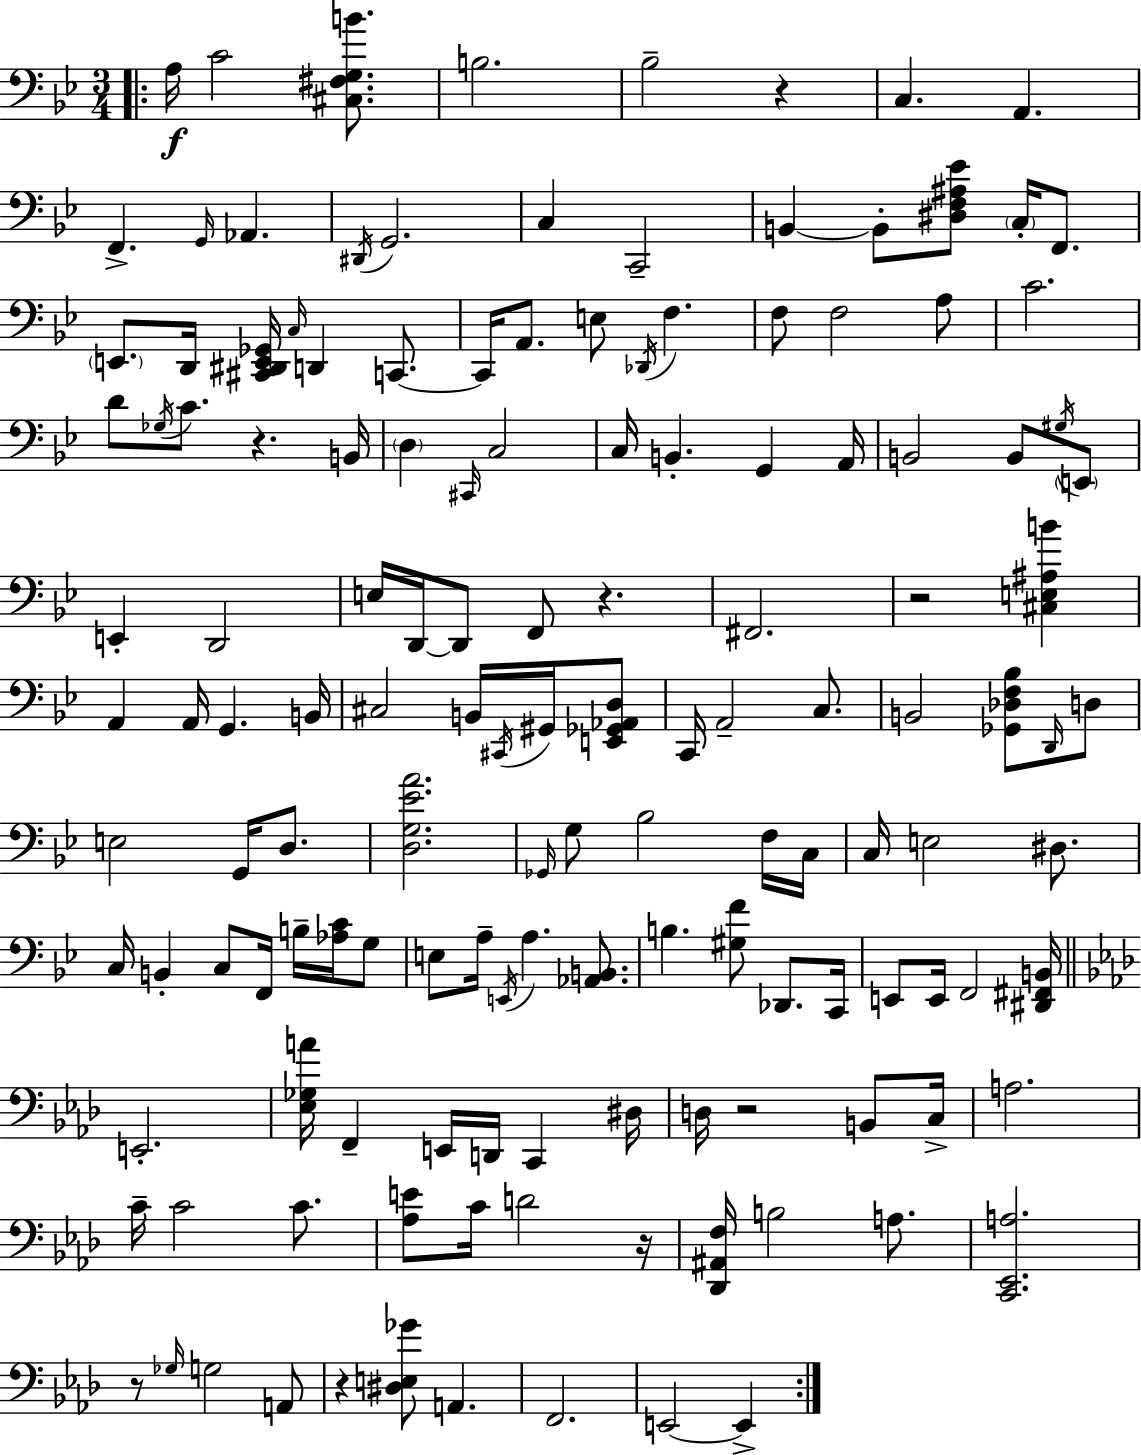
{
  \clef bass
  \numericTimeSignature
  \time 3/4
  \key bes \major
  \repeat volta 2 { \bar ".|:" a16\f c'2 <cis fis g b'>8. | b2. | bes2-- r4 | c4. a,4. | \break f,4.-> \grace { g,16 } aes,4. | \acciaccatura { dis,16 } g,2. | c4 c,2-- | b,4~ b,8-. <dis f ais ees'>8 \parenthesize c16-. f,8. | \break \parenthesize e,8. d,16 <cis, dis, e, ges,>16 \grace { c16 } d,4 c,8.~ | c,16 a,8. e8 \acciaccatura { des,16 } f4. | f8 f2 a8 | c'2. | \break d'8 \acciaccatura { ges16 } c'8. r4. b,16 | \parenthesize d4 \grace { cis,16 } c2 | c16 b,4.-. g,4 a,16 | b,2 b,8 \acciaccatura { gis16 } \parenthesize e,8 | \break e,4-. d,2 | e16 d,16~ d,8 f,8 r4. | fis,2. | r2 <cis e ais b'>4 | \break a,4 a,16 g,4. b,16 | cis2 b,16 \acciaccatura { cis,16 } gis,16 <e, ges, aes, d>8 | c,16 a,2-- c8. | b,2 <ges, des f bes>8 \grace { d,16 } d8 | \break e2 g,16 d8. | <d g ees' a'>2. | \grace { ges,16 } g8 bes2 f16 c16 | c16 e2 dis8. | \break c16 b,4-. c8 f,16 b16-- <aes c'>16 g8 | e8 a16-- \acciaccatura { e,16 } a4. <aes, b,>8. | b4. <gis f'>8 des,8. c,16 | e,8 e,16 f,2 <dis, fis, b,>16 | \break \bar "||" \break \key f \minor e,2.-. | <ees ges a'>16 f,4-- e,16 d,16 c,4 dis16 | d16 r2 b,8 c16-> | a2. | \break c'16-- c'2 c'8. | <aes e'>8 c'16 d'2 r16 | <des, ais, f>16 b2 a8. | <c, ees, a>2. | \break r8 \grace { ges16 } g2 a,8 | r4 <dis e ges'>8 a,4. | f,2. | e,2~ e,4-> | \break }
}